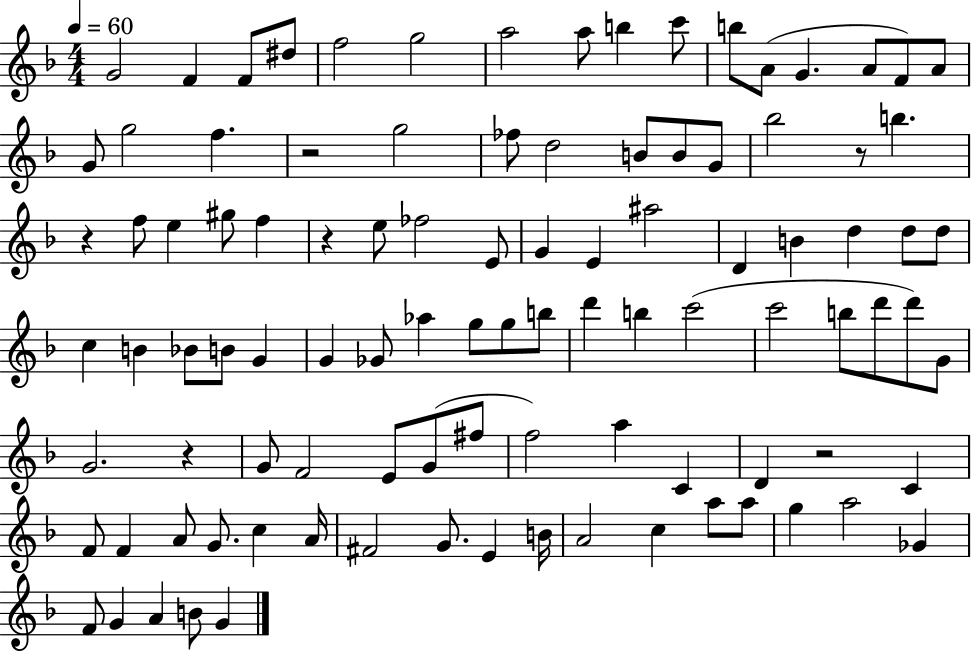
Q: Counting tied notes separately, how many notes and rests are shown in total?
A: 100